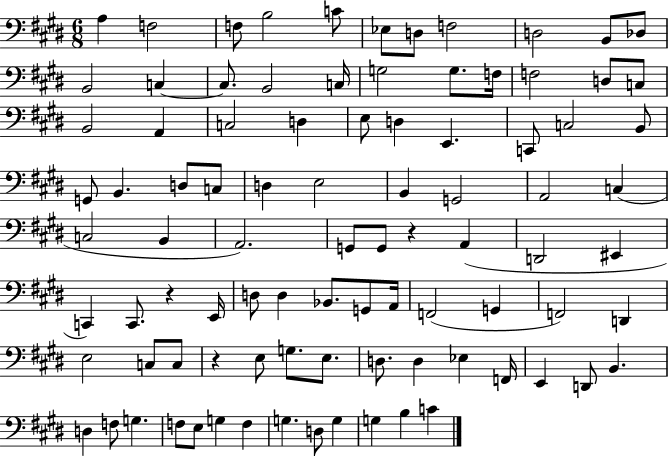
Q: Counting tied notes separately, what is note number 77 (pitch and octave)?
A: F3